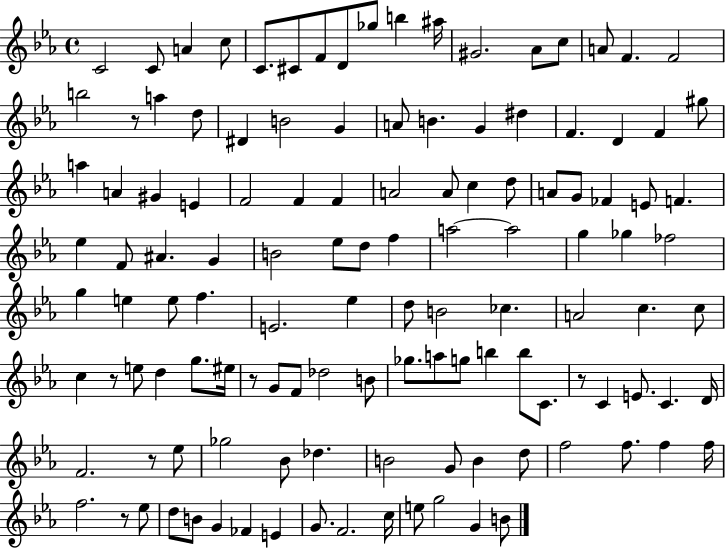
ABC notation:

X:1
T:
M:C
L:1/8
K:Eb
C4 C =A2 c | C3/2 ^C F D _g =b2 ^a/2 | ^G6 A c | =A F3 F4 |
=b4 z =a2 d | ^D2 =B4 G2 | =A =B3 G2 ^d2 | F3 D2 F2 ^g |
=a2 =A2 ^G2 =E2 | F4 F2 F2 | =A4 =A c2 d | =A G _F2 =E =F3 |
e2 F ^A3 G2 | =B4 e d f2 | =a4- =a4 | g2 _g2 _f4 |
g2 =e2 =e f3 | =E6 _e2 | d =B4 _c3 | =A4 c3 c |
c2 z =e d2 g3/2 ^e/2 | z G F _d4 =B | _g3/2 =a =g =b2 =b C3/2 | z C2 =E3/2 C3 D/2 |
F6 z e | _g4 B _d3 | =B4 G =B2 d | f4 f3/2 f2 f/2 |
f6 z e | d =B G2 _F2 =E2 | G3/2 F6 c/2 | =e g4 G2 =B |]